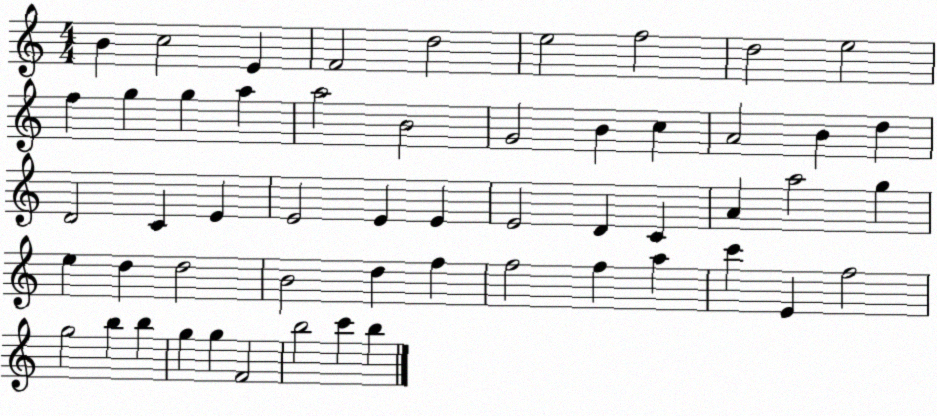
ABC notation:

X:1
T:
M:4/4
L:1/8
K:C
B2 c4 E2 | F4 d4 | e4 f4 | d4 e4 |
f2 g2 g2 a2 | a4 B4 | G4 B2 c2 | A4 B2 d2 |
D4 C2 E2 | E4 E2 E2 | E4 D2 C2 | A2 a4 g2 |
e2 d2 d4 | B4 d2 f2 | f4 f2 a2 | c'2 E2 f4 |
g4 b2 b2 | g2 g2 F4 | b4 c'2 b2 |]